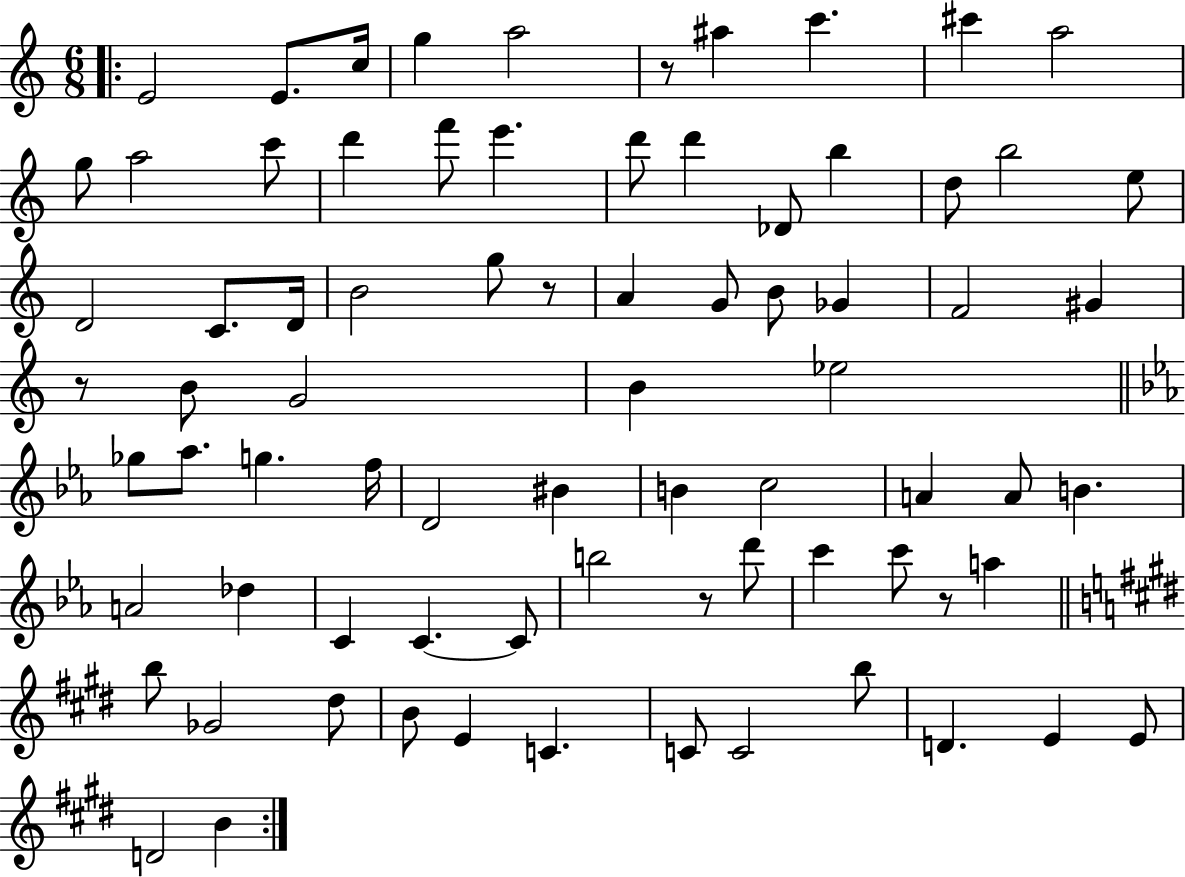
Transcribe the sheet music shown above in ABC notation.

X:1
T:
M:6/8
L:1/8
K:C
|: E4 E3/2 c/2 | g2 a4 | z ^a2 c'3 | ^c'2 a4 |
g a4 c' | d'2 f' e'3 | d' d'2 _D b2 | d b4 e |
D4 C3/2 D/2 | B4 g z | A2 G B _G2 | F4 ^G2 |
z B G4 | B2 _e4 ||
K:Eb
_g a3/2 =g3 f/2 | D4 ^B2 | =B2 c4 | =A2 =A =B3 |
=A4 _d2 | C2 C3- C | =b4 z d' | c'2 c' z =a2 ||
K:E
b _G4 d | B E2 =C3 | =C =C4 b | =D3 E2 E |
=D4 B2 :|